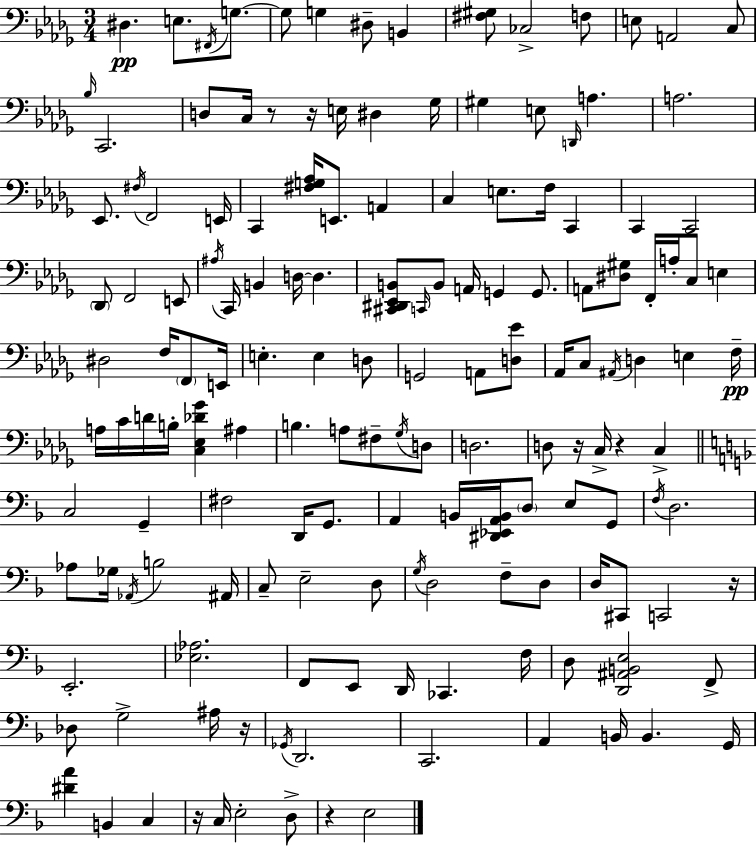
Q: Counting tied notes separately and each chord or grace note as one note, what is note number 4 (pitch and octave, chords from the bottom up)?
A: G3